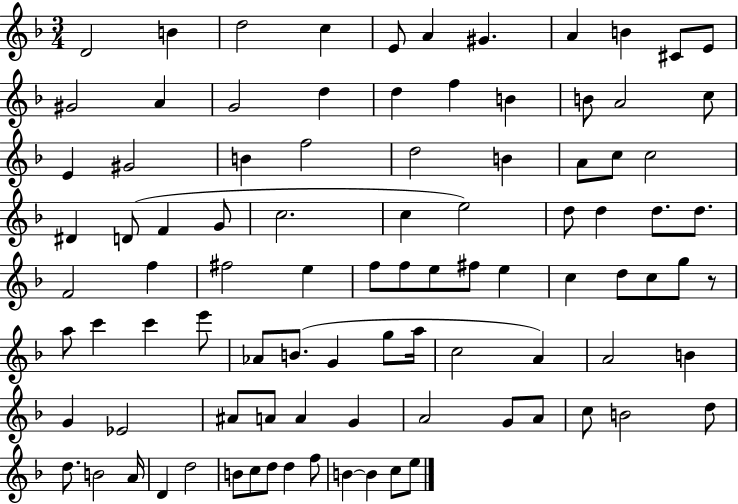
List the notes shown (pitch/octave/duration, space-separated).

D4/h B4/q D5/h C5/q E4/e A4/q G#4/q. A4/q B4/q C#4/e E4/e G#4/h A4/q G4/h D5/q D5/q F5/q B4/q B4/e A4/h C5/e E4/q G#4/h B4/q F5/h D5/h B4/q A4/e C5/e C5/h D#4/q D4/e F4/q G4/e C5/h. C5/q E5/h D5/e D5/q D5/e. D5/e. F4/h F5/q F#5/h E5/q F5/e F5/e E5/e F#5/e E5/q C5/q D5/e C5/e G5/e R/e A5/e C6/q C6/q E6/e Ab4/e B4/e. G4/q G5/e A5/s C5/h A4/q A4/h B4/q G4/q Eb4/h A#4/e A4/e A4/q G4/q A4/h G4/e A4/e C5/e B4/h D5/e D5/e. B4/h A4/s D4/q D5/h B4/e C5/e D5/e D5/q F5/e B4/q B4/q C5/e E5/e